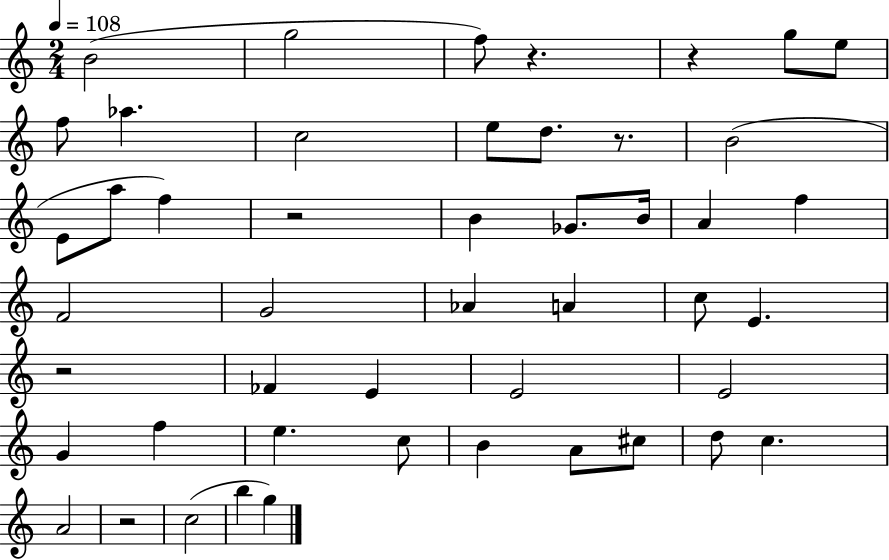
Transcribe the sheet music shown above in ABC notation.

X:1
T:
M:2/4
L:1/8
Q:1/4=108
K:C
(B4 | g4 | f) z3 | z2 g e |
f _a3 | c4 | e d3/2 z3/2 | (B4 |
E a f2) | z4 | B2 _G3/2 B/2 | A2 f2 |
F4 | G4 | _A2 =A2 | c E3 |
z4 | _F2 E2 | E4 | E4 |
G2 f2 | e3 c | B2 A ^c | d c3 |
A4 | z4 | (c4 | b2 g2) |]